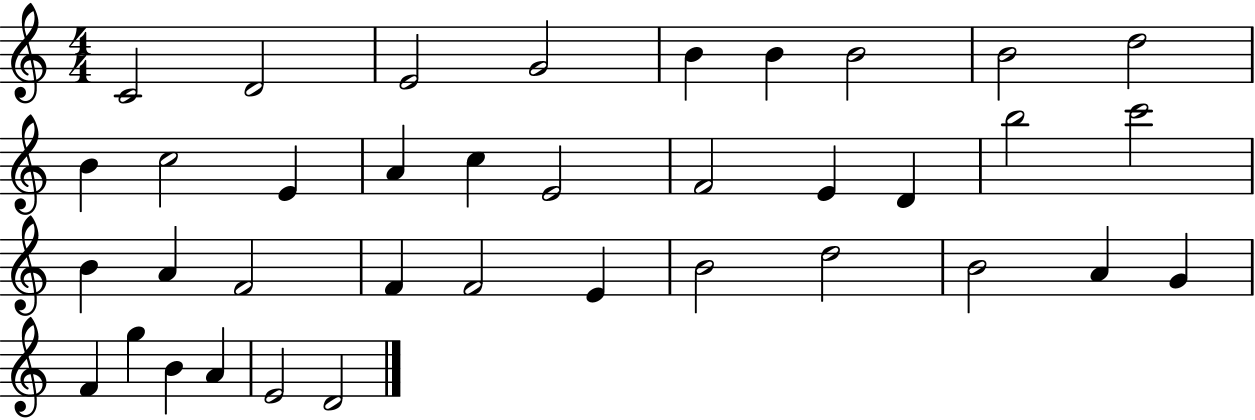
{
  \clef treble
  \numericTimeSignature
  \time 4/4
  \key c \major
  c'2 d'2 | e'2 g'2 | b'4 b'4 b'2 | b'2 d''2 | \break b'4 c''2 e'4 | a'4 c''4 e'2 | f'2 e'4 d'4 | b''2 c'''2 | \break b'4 a'4 f'2 | f'4 f'2 e'4 | b'2 d''2 | b'2 a'4 g'4 | \break f'4 g''4 b'4 a'4 | e'2 d'2 | \bar "|."
}